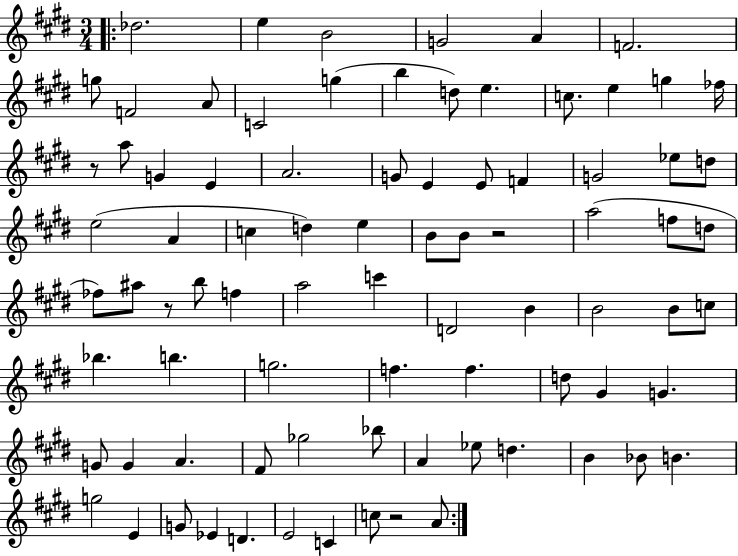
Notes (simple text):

Db5/h. E5/q B4/h G4/h A4/q F4/h. G5/e F4/h A4/e C4/h G5/q B5/q D5/e E5/q. C5/e. E5/q G5/q Fb5/s R/e A5/e G4/q E4/q A4/h. G4/e E4/q E4/e F4/q G4/h Eb5/e D5/e E5/h A4/q C5/q D5/q E5/q B4/e B4/e R/h A5/h F5/e D5/e Fb5/e A#5/e R/e B5/e F5/q A5/h C6/q D4/h B4/q B4/h B4/e C5/e Bb5/q. B5/q. G5/h. F5/q. F5/q. D5/e G#4/q G4/q. G4/e G4/q A4/q. F#4/e Gb5/h Bb5/e A4/q Eb5/e D5/q. B4/q Bb4/e B4/q. G5/h E4/q G4/e Eb4/q D4/q. E4/h C4/q C5/e R/h A4/e